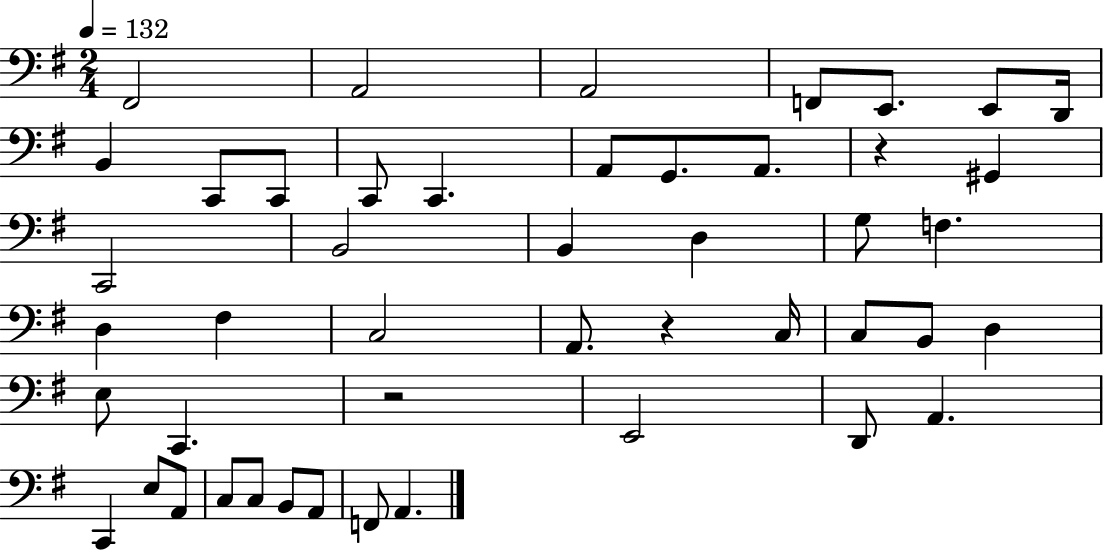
F#2/h A2/h A2/h F2/e E2/e. E2/e D2/s B2/q C2/e C2/e C2/e C2/q. A2/e G2/e. A2/e. R/q G#2/q C2/h B2/h B2/q D3/q G3/e F3/q. D3/q F#3/q C3/h A2/e. R/q C3/s C3/e B2/e D3/q E3/e C2/q. R/h E2/h D2/e A2/q. C2/q E3/e A2/e C3/e C3/e B2/e A2/e F2/e A2/q.